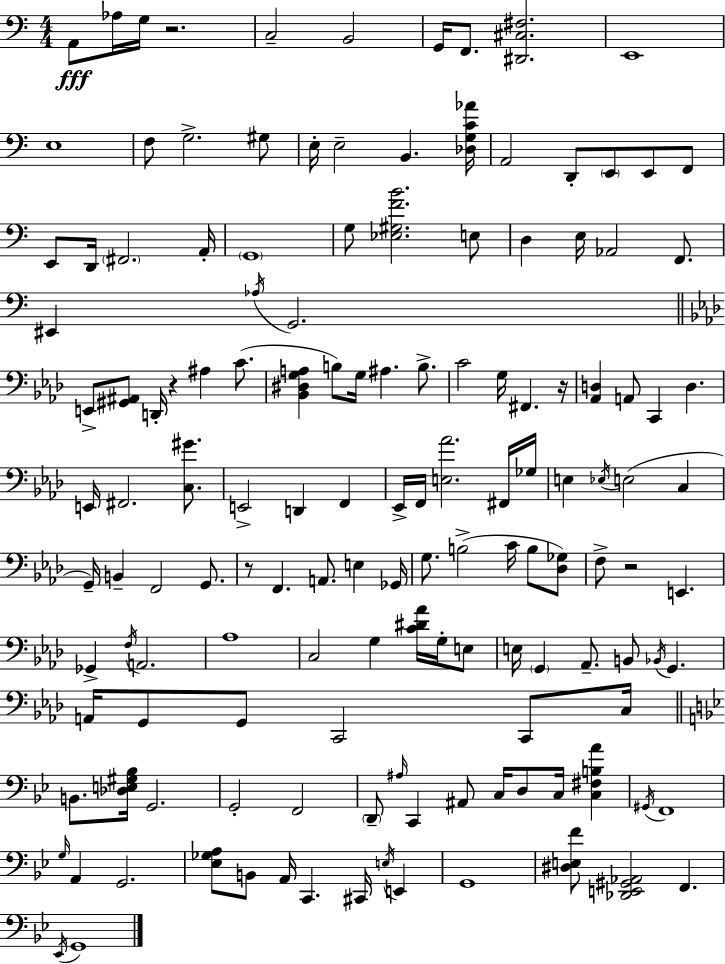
A2/e Ab3/s G3/s R/h. C3/h B2/h G2/s F2/e. [D#2,C#3,F#3]/h. E2/w E3/w F3/e G3/h. G#3/e E3/s E3/h B2/q. [Db3,G3,C4,Ab4]/s A2/h D2/e E2/e E2/e F2/e E2/e D2/s F#2/h. A2/s G2/w G3/e [Eb3,G#3,F4,B4]/h. E3/e D3/q E3/s Ab2/h F2/e. E#2/q {Ab3/s} G2/h. E2/e [G#2,A#2]/e D2/s R/q A#3/q C4/e. [Bb2,D#3,G3,A3]/q B3/e G3/s A#3/q. B3/e. C4/h G3/s F#2/q. R/s [Ab2,D3]/q A2/e C2/q D3/q. E2/s F#2/h. [C3,G#4]/e. E2/h D2/q F2/q Eb2/s F2/s [E3,Ab4]/h. F#2/s Gb3/s E3/q {Eb3/s} E3/h C3/q G2/s B2/q F2/h G2/e. R/e F2/q. A2/e. E3/q Gb2/s G3/e. B3/h C4/s B3/e [Db3,Gb3]/e F3/e R/h E2/q. Gb2/q {F3/s} A2/h. Ab3/w C3/h G3/q [C4,D#4,Ab4]/s G3/s E3/e E3/s G2/q Ab2/e. B2/e {Bb2/s} G2/q. A2/s G2/e G2/e C2/h C2/e C3/s B2/e. [Db3,E3,G#3,Bb3]/s G2/h. G2/h F2/h D2/e {A#3/s} C2/q A#2/e C3/s D3/e C3/s [C3,F#3,B3,A4]/q {G#2/s} F2/w {G3/s} A2/q G2/h. [Eb3,Gb3,A3]/e B2/e A2/s C2/q. C#2/s {E3/s} E2/q G2/w [D#3,E3,F4]/e [Db2,E2,G#2,Ab2]/h F2/q. {Eb2/s} G2/w